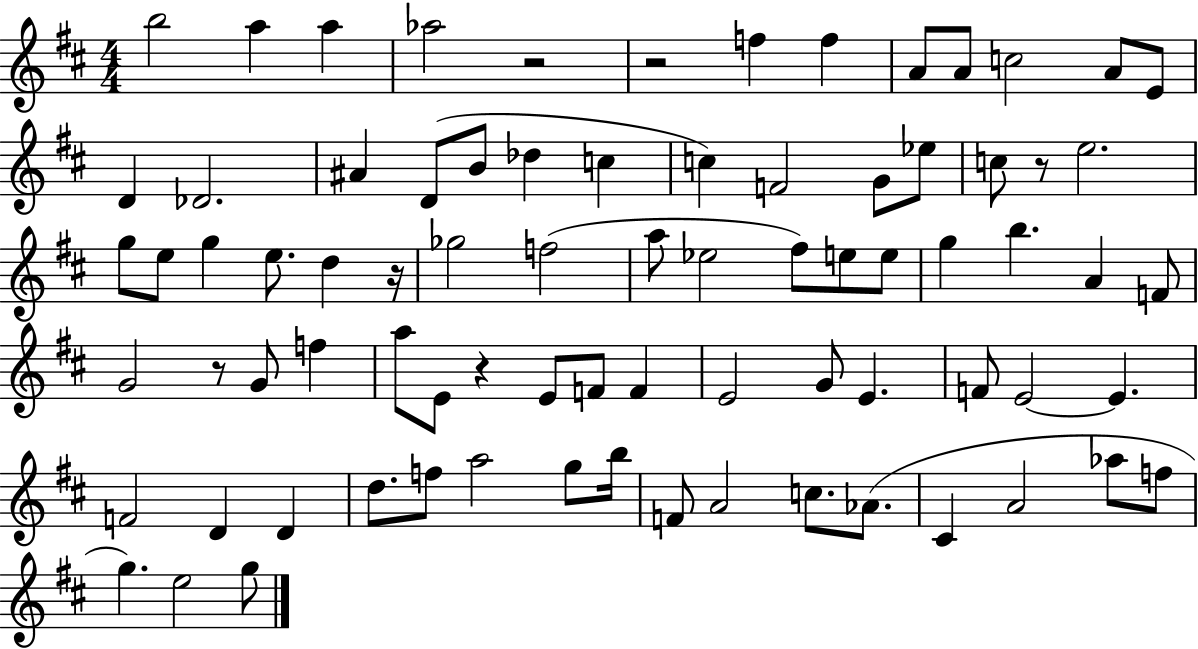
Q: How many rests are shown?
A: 6